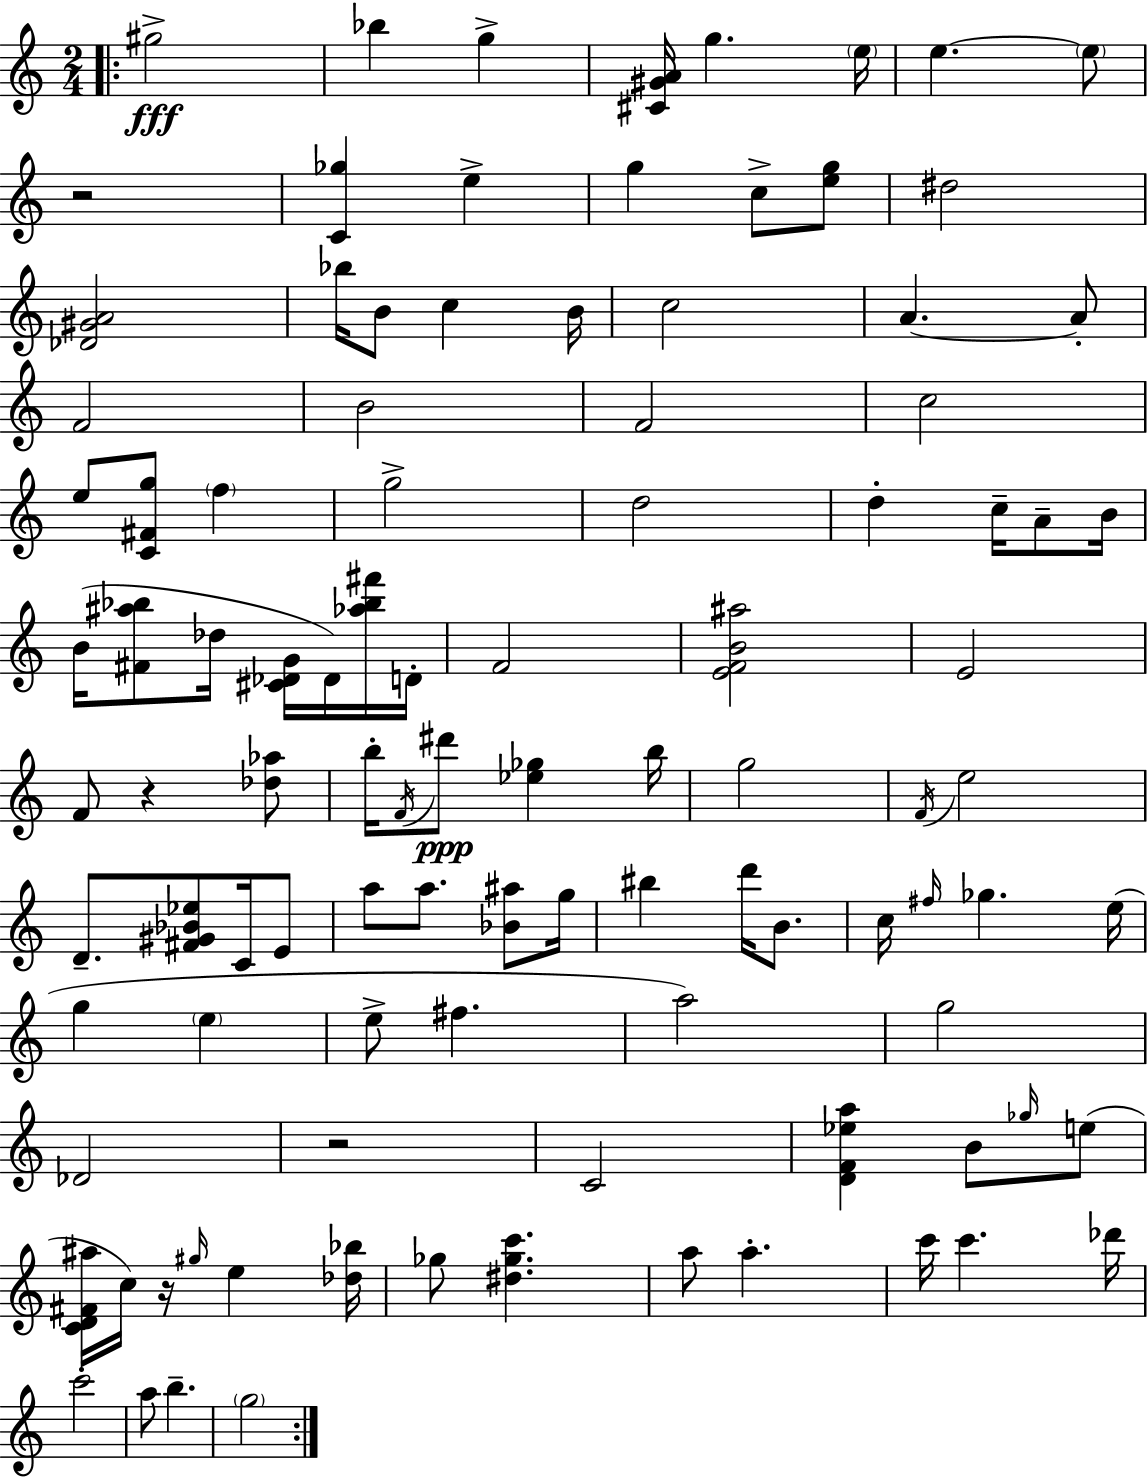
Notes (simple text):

G#5/h Bb5/q G5/q [C#4,G#4,A4]/s G5/q. E5/s E5/q. E5/e R/h [C4,Gb5]/q E5/q G5/q C5/e [E5,G5]/e D#5/h [Db4,G#4,A4]/h Bb5/s B4/e C5/q B4/s C5/h A4/q. A4/e F4/h B4/h F4/h C5/h E5/e [C4,F#4,G5]/e F5/q G5/h D5/h D5/q C5/s A4/e B4/s B4/s [F#4,A#5,Bb5]/e Db5/s [C#4,Db4,G4]/s Db4/s [Ab5,Bb5,F#6]/s D4/s F4/h [E4,F4,B4,A#5]/h E4/h F4/e R/q [Db5,Ab5]/e B5/s {F4/s} D#6/e [Eb5,Gb5]/q B5/s G5/h {F4/s} E5/h D4/e. [F#4,G#4,Bb4,Eb5]/e C4/s E4/e A5/e A5/e. [Bb4,A#5]/e G5/s B#5/q D6/s B4/e. C5/s {F#5/s} Gb5/q. E5/s G5/q E5/q E5/e F#5/q. A5/h G5/h Db4/h R/h C4/h [D4,F4,Eb5,A5]/q B4/e {Gb5/s} E5/e [C4,D4,F#4,A#5]/s C5/s R/s {G#5/s} E5/q [Db5,Bb5]/s Gb5/e [D#5,Gb5,C6]/q. A5/e A5/q. C6/s C6/q. Db6/s C6/h A5/e B5/q. G5/h